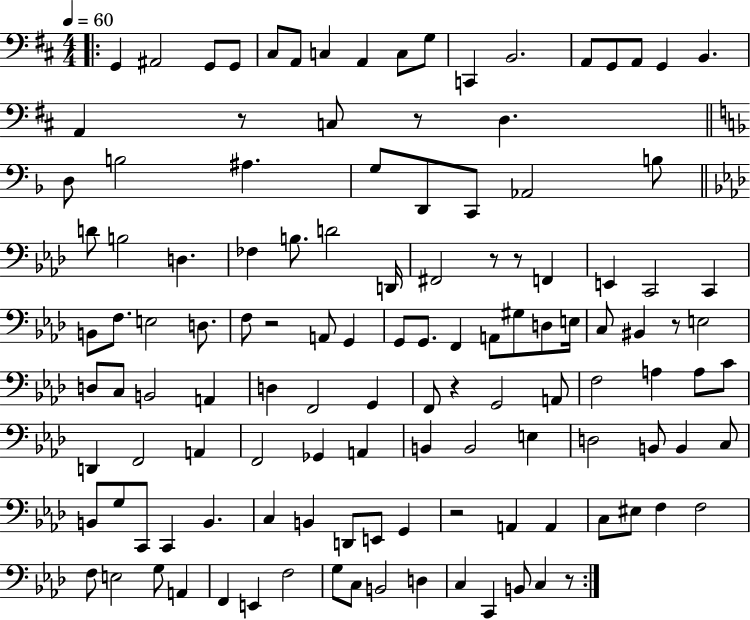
{
  \clef bass
  \numericTimeSignature
  \time 4/4
  \key d \major
  \tempo 4 = 60
  \repeat volta 2 { \bar ".|:" g,4 ais,2 g,8 g,8 | cis8 a,8 c4 a,4 c8 g8 | c,4 b,2. | a,8 g,8 a,8 g,4 b,4. | \break a,4 r8 c8 r8 d4. | \bar "||" \break \key d \minor d8 b2 ais4. | g8 d,8 c,8 aes,2 b8 | \bar "||" \break \key aes \major d'8 b2 d4. | fes4 b8. d'2 d,16 | fis,2 r8 r8 f,4 | e,4 c,2 c,4 | \break b,8 f8. e2 d8. | f8 r2 a,8 g,4 | g,8 g,8. f,4 a,8 gis8 d8 e16 | c8 bis,4 r8 e2 | \break d8 c8 b,2 a,4 | d4 f,2 g,4 | f,8 r4 g,2 a,8 | f2 a4 a8 c'8 | \break d,4 f,2 a,4 | f,2 ges,4 a,4 | b,4 b,2 e4 | d2 b,8 b,4 c8 | \break b,8 g8 c,8 c,4 b,4. | c4 b,4 d,8 e,8 g,4 | r2 a,4 a,4 | c8 eis8 f4 f2 | \break f8 e2 g8 a,4 | f,4 e,4 f2 | g8 c8 b,2 d4 | c4 c,4 b,8 c4 r8 | \break }
}